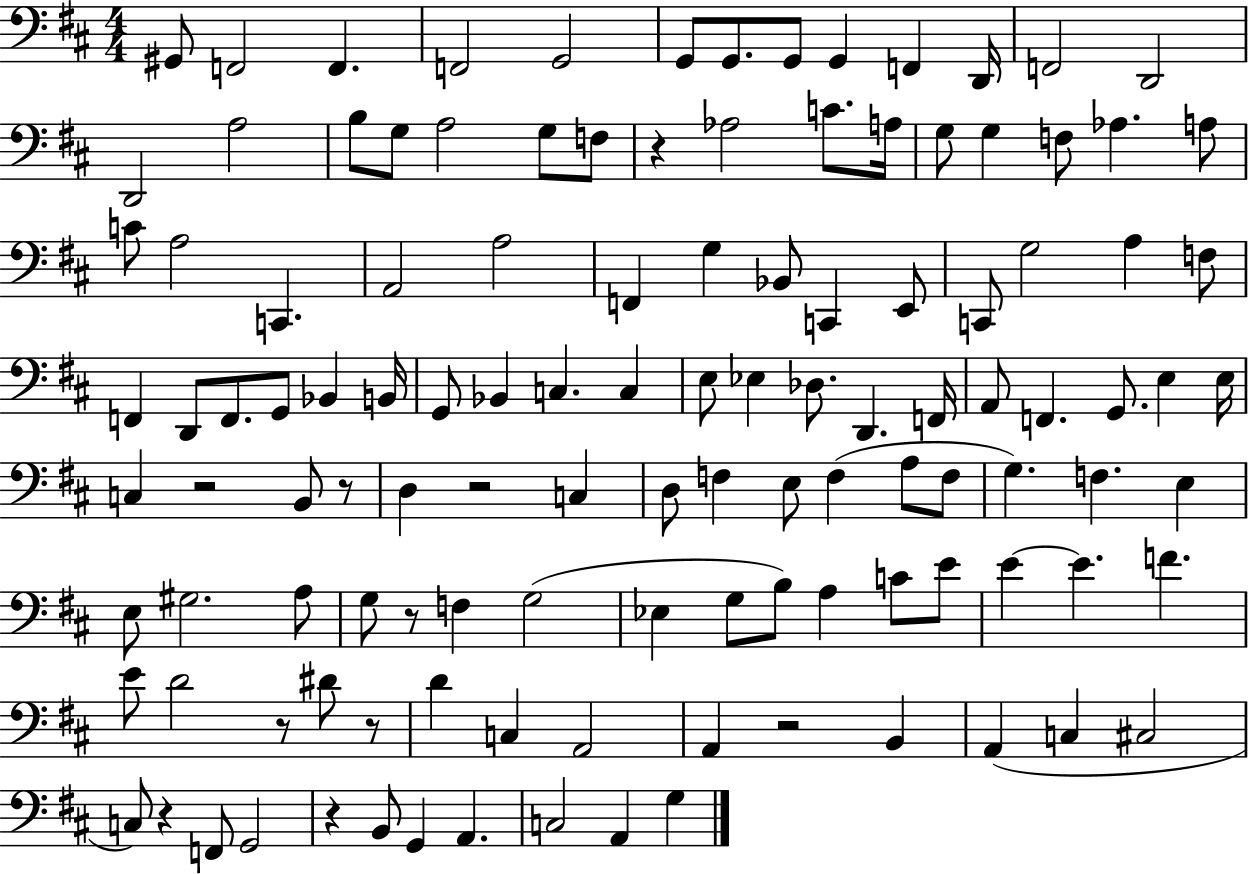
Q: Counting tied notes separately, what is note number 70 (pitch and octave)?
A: F3